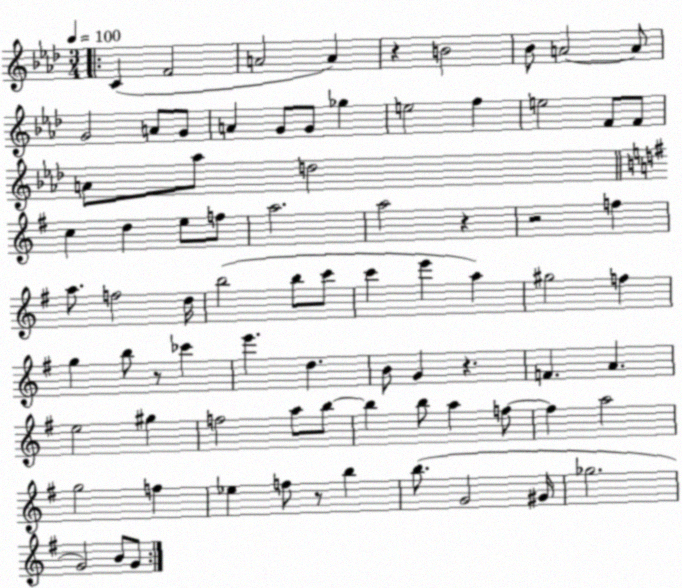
X:1
T:
M:3/4
L:1/8
Q:1/4=100
K:Ab
|: (C2 F4 | =A4 =A2) | z2 =B4 | B =A4- =A |
G4 =A G | =A2 G G _g2 | =e4 f2 | =e4 F F |
=A _a =d4 ||
K:Em
c2 d2 e =f | a6 | a4 z2 | z4 =f2 |
a3/2 =f4 d/2 | (b4 b c' | c'2 e'2 a2) | ^g4 =f2 |
g2 b z _c'2 | e'3 d3 | B G2 z3 | =F3 A3 |
e4 ^g2 | =f4 a b- | b2 b a2 =f- | =f2 a4 |
g4 =f2 | _e2 =f z b2 | (b3/2 G4 ^G/2 | _g6 |
G4) B G :|